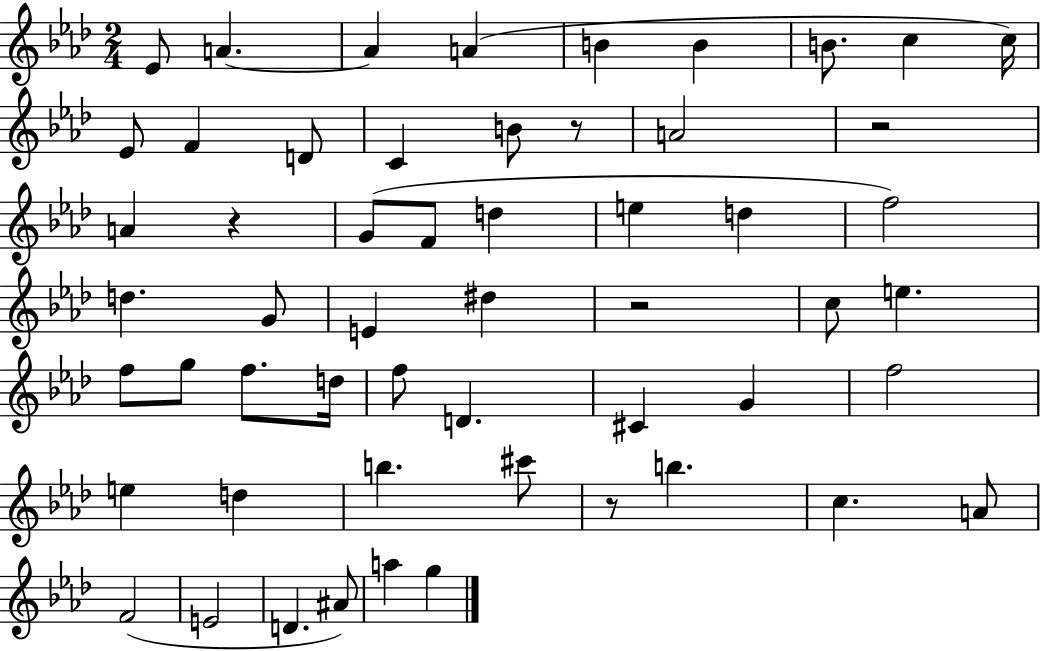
Eb4/e A4/q. A4/q A4/q B4/q B4/q B4/e. C5/q C5/s Eb4/e F4/q D4/e C4/q B4/e R/e A4/h R/h A4/q R/q G4/e F4/e D5/q E5/q D5/q F5/h D5/q. G4/e E4/q D#5/q R/h C5/e E5/q. F5/e G5/e F5/e. D5/s F5/e D4/q. C#4/q G4/q F5/h E5/q D5/q B5/q. C#6/e R/e B5/q. C5/q. A4/e F4/h E4/h D4/q. A#4/e A5/q G5/q